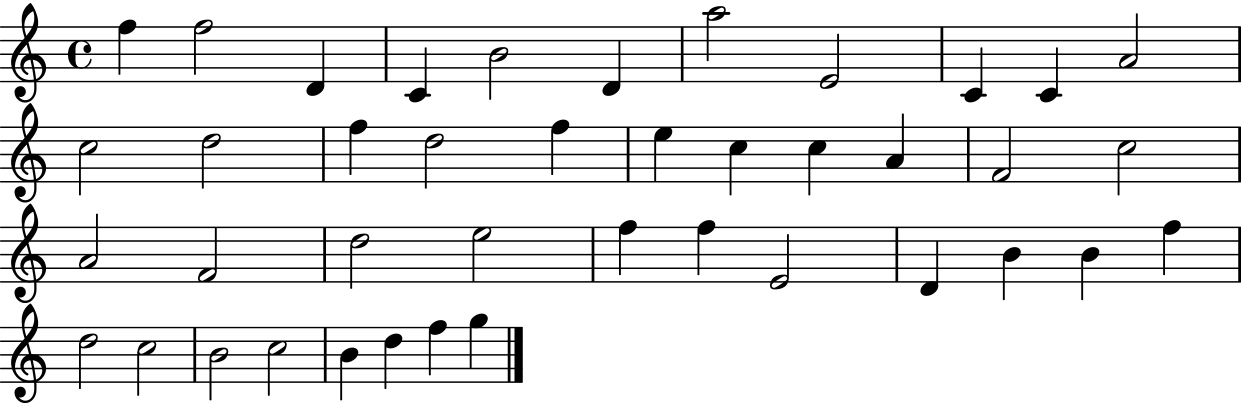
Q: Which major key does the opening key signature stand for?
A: C major